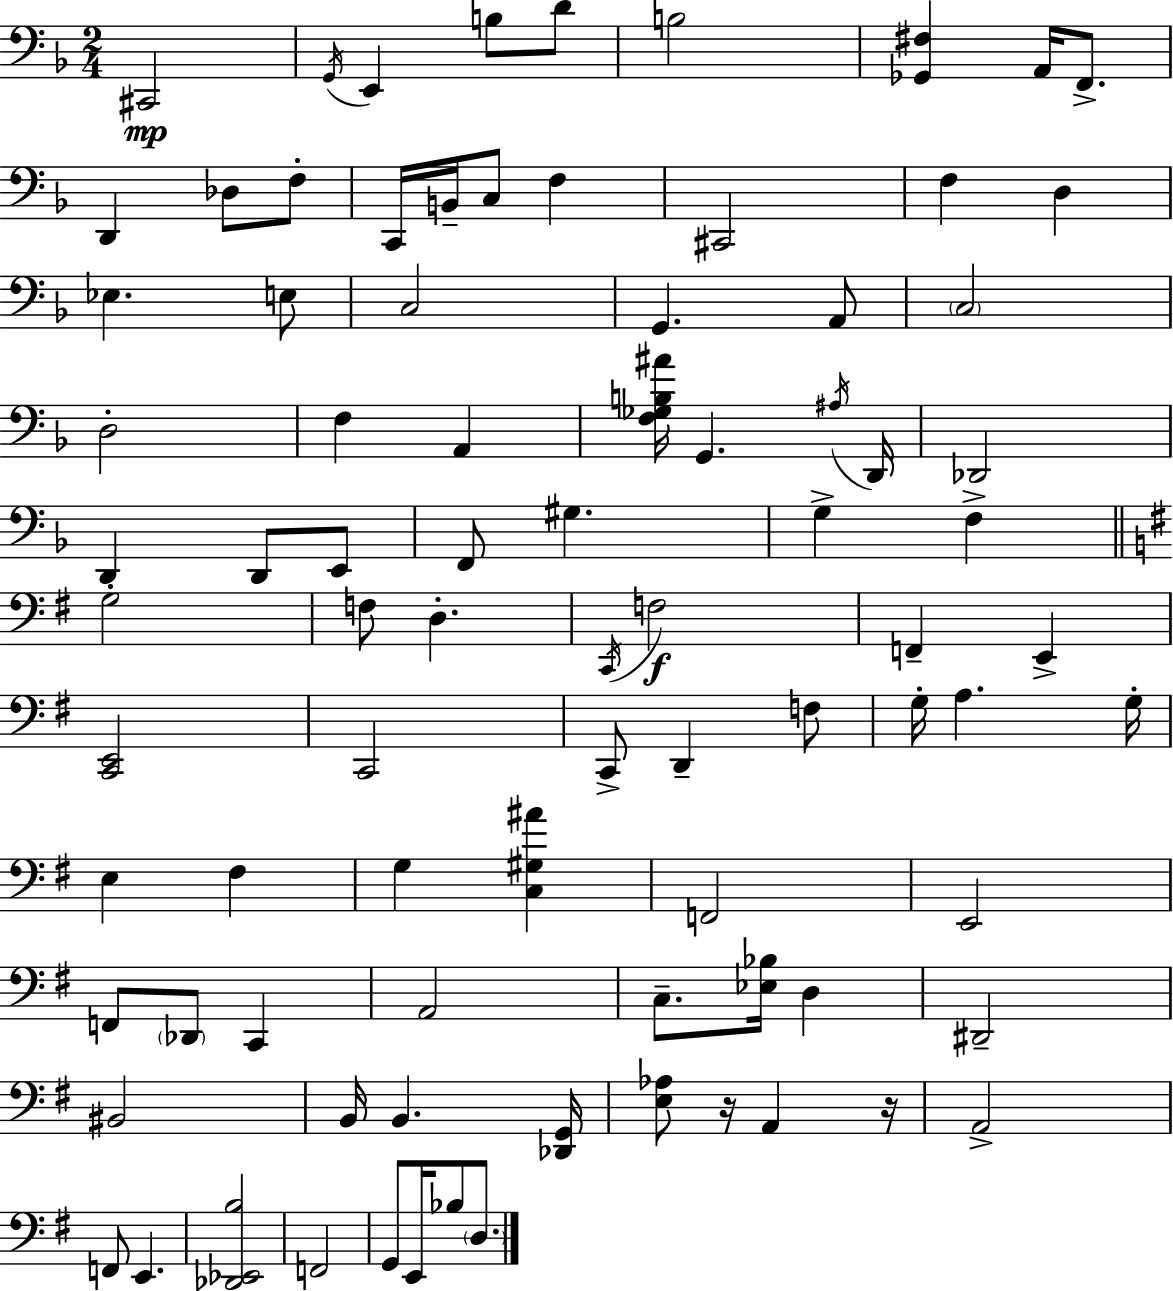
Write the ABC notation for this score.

X:1
T:
M:2/4
L:1/8
K:F clef=bass
!mp!^C,,4 | {/G,,/2} E,,2 =B, D | =B,4 | [_G,,^F,]2 A,,/2 !accent!=F,,3/2 |
D,,2 _D, .F, | C,,/2 !tenuto!=B,,/2 C, F,2 | ^C,,4 | F,2 D,2 |
_E,3 =E, | C,4 | G,,3 A,, | C,4 |
.D,4 | F,2 A,,2 | [F,_G,=B,^A]/2 =G,,3 {/^A,/2} D,,/2 | _D,,4 |
D,,2 D,, E,, | F,, ^G,3 | !accent!G,2 !accent!F,2 ||
K:Em clef=bass
.G,4 | =F, .D,3 | {/C,,/2} !f!=F,4 | !tenuto!=F,,2 !accent!E,,2 |
[C,,E,,]4 | C,,4 | !accent!C,, !tenuto!D,,2 =F, | .G,/2 A,3 .G,/2 |
E,2 F,2 | G,2 [C,^G,^A]2 | =F,,4 | E,,4 |
=F,, _D,, C,,2 | A,,4 | !tenuto!C,3/2 [_E,_B,]/2 D,2 | !tenuto!^D,,4 |
^B,,4 | B,,/2 B,,3 [_D,,G,,]/2 | [E,_A,] z/2 =A,,2 z/2 | !accent!A,,4 |
=F,, E,,3 | [_D,,_E,,B,]4 | =F,,4 | G,, E,,/2 _B, D,3/2 |]